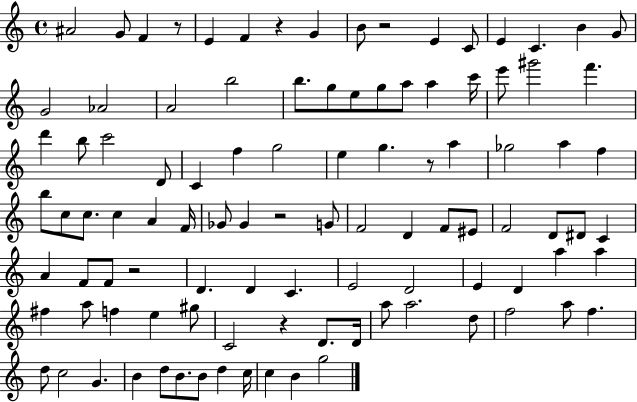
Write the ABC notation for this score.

X:1
T:
M:C
L:1/8
K:C
^A4 G F2 z | E2 F2 z2 G2 | B z4 E2 C | E2 C3 B2 G |
G4 _A4 | A4 b4 | b3/2 g e g a a2 c'/2 | e' ^g'4 f'3 |
d'2 b c'4 D | C2 f2 g4 | e2 g3 z a2 | _g4 a2 f2 |
b c c3/2 c2 A2 F/2 | _G _G2 z4 =G | F4 D2 F ^E | F4 D ^D C2 |
A2 F F z4 | D3 D2 C3 | E4 D4 | E2 D2 a2 a2 |
^f2 a =f2 e2 ^g | C4 z2 D3/2 D/2 | a a6 d | f4 a f3 |
d c4 G3 | B2 d B3/2 B d2 c/2 | c2 B2 g4 |]